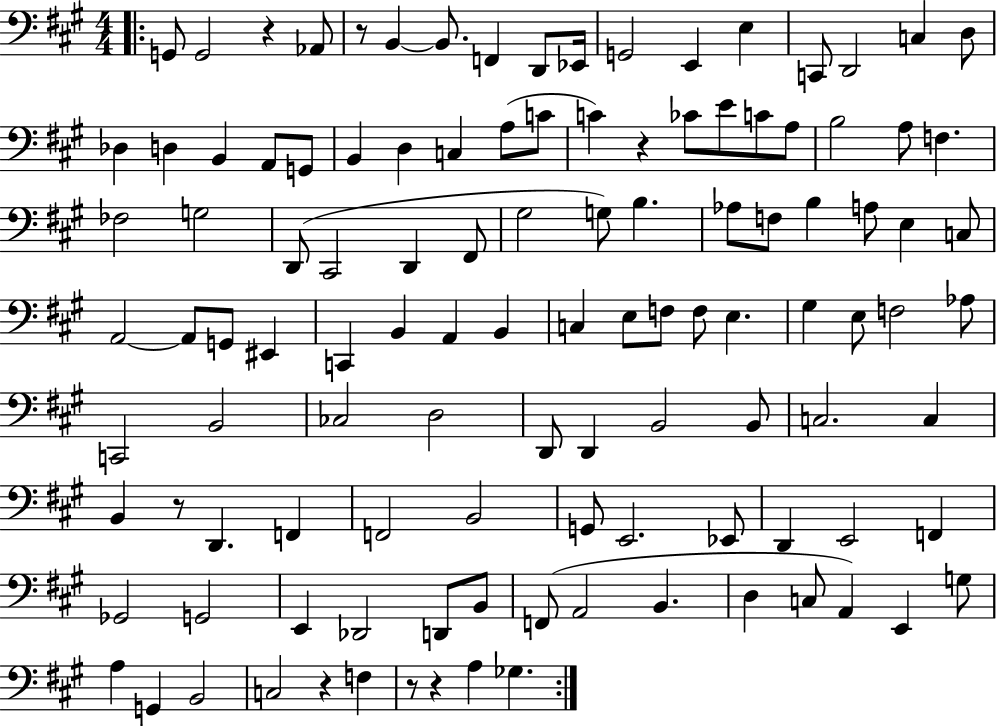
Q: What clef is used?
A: bass